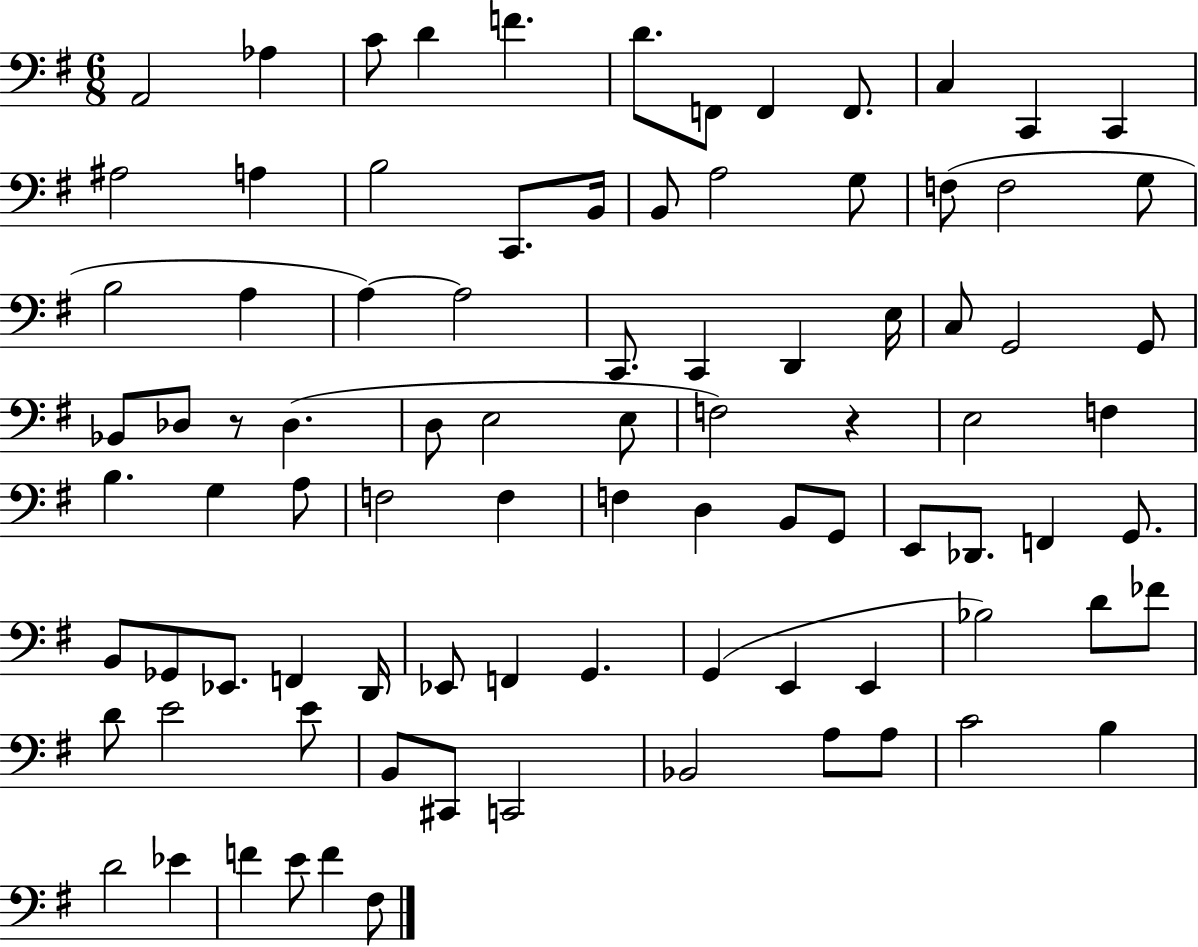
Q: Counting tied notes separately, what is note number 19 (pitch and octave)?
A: A3